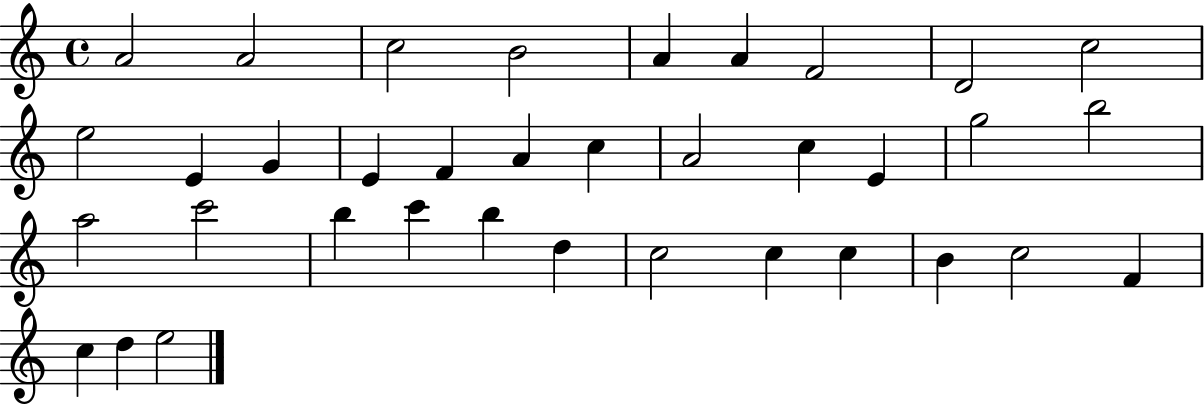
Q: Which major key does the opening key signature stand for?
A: C major